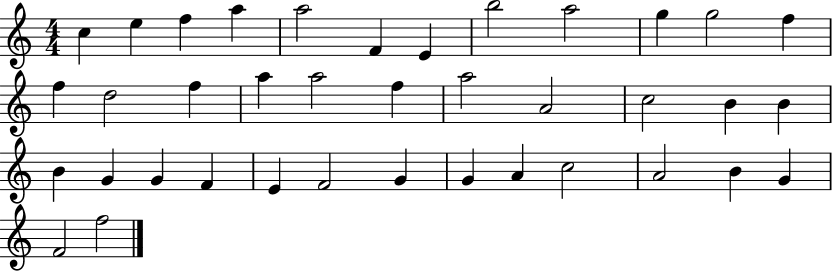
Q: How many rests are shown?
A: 0